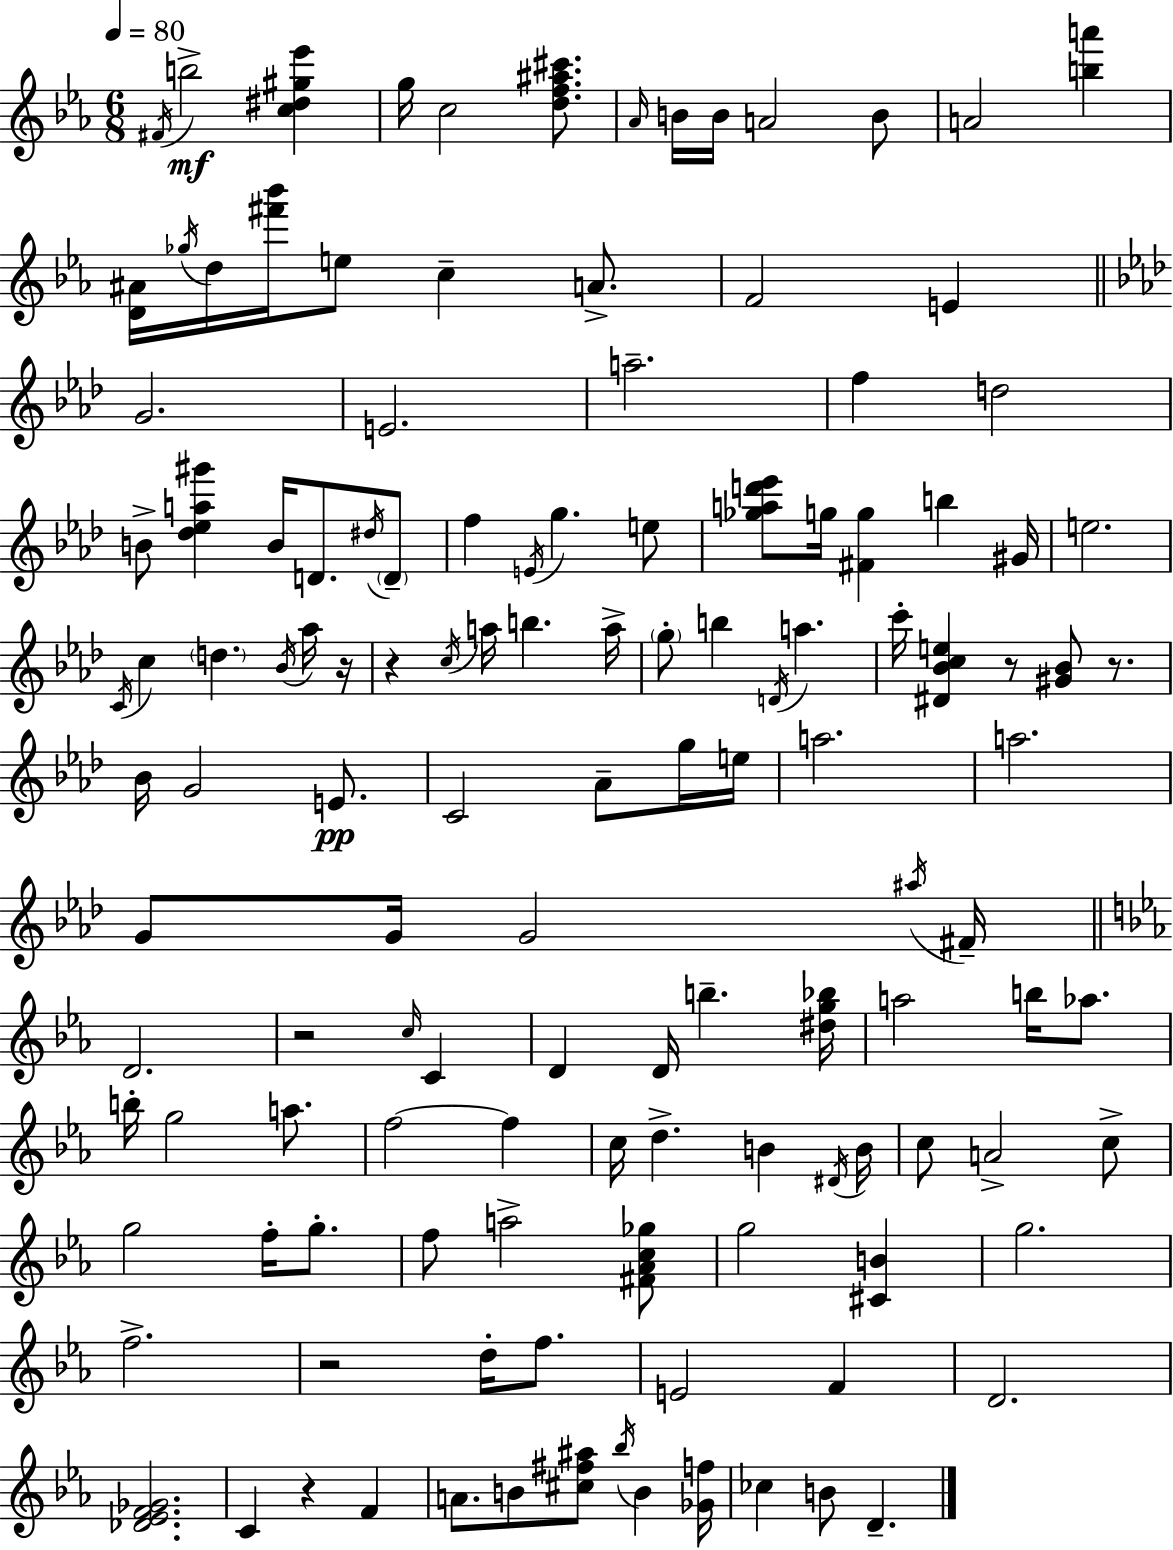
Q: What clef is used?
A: treble